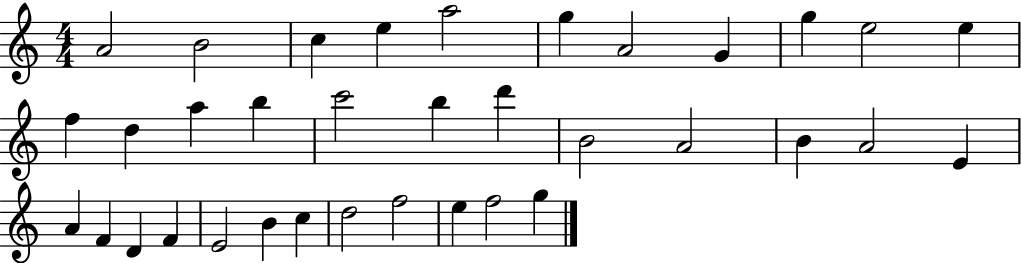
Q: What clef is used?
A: treble